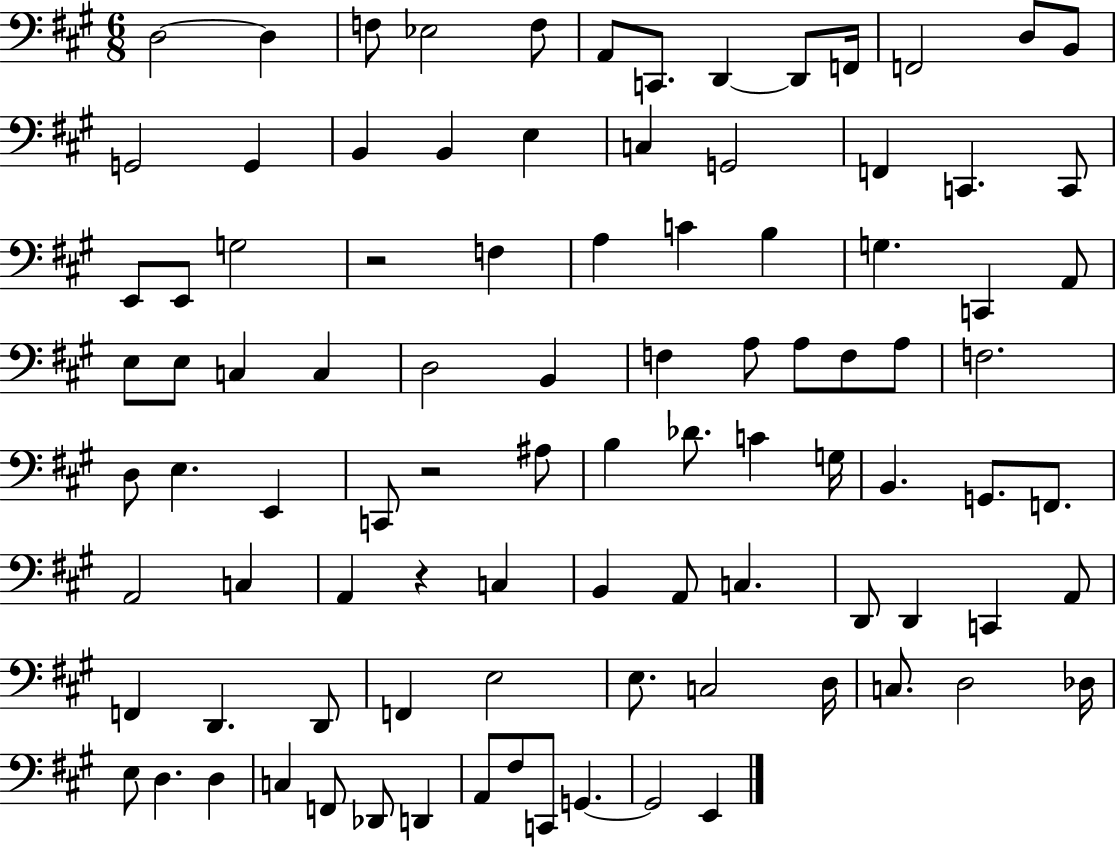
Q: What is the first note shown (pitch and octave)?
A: D3